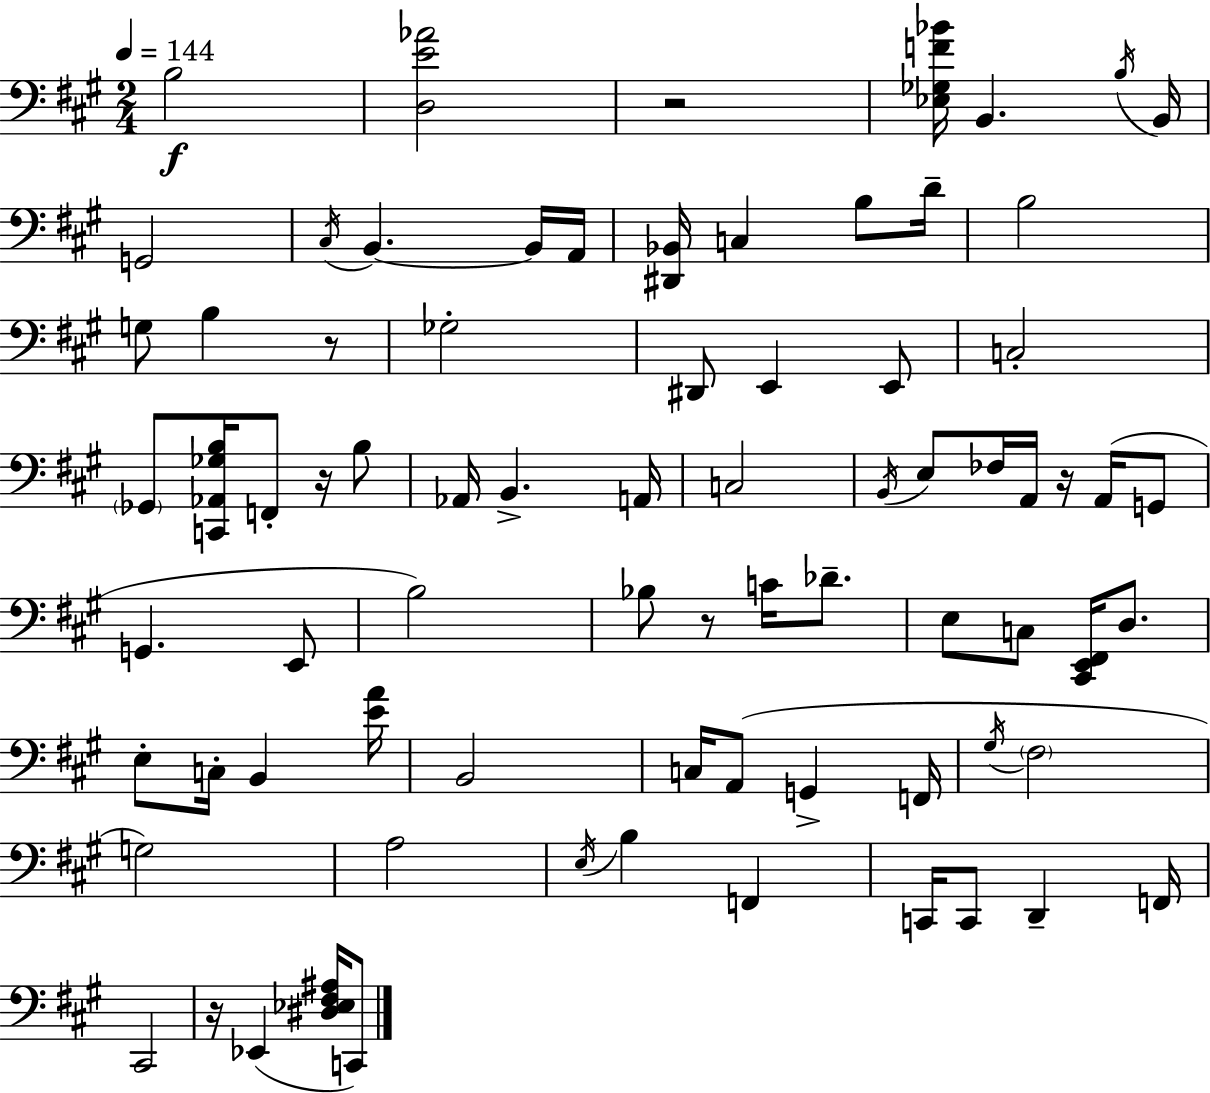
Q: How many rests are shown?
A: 6